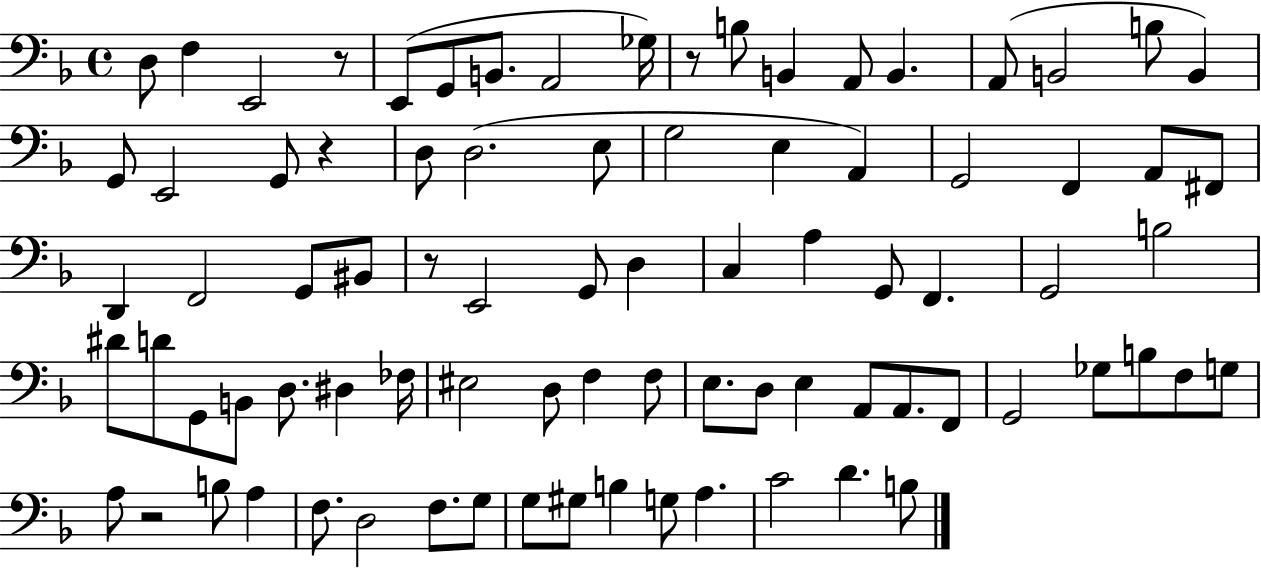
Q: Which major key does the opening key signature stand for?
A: F major